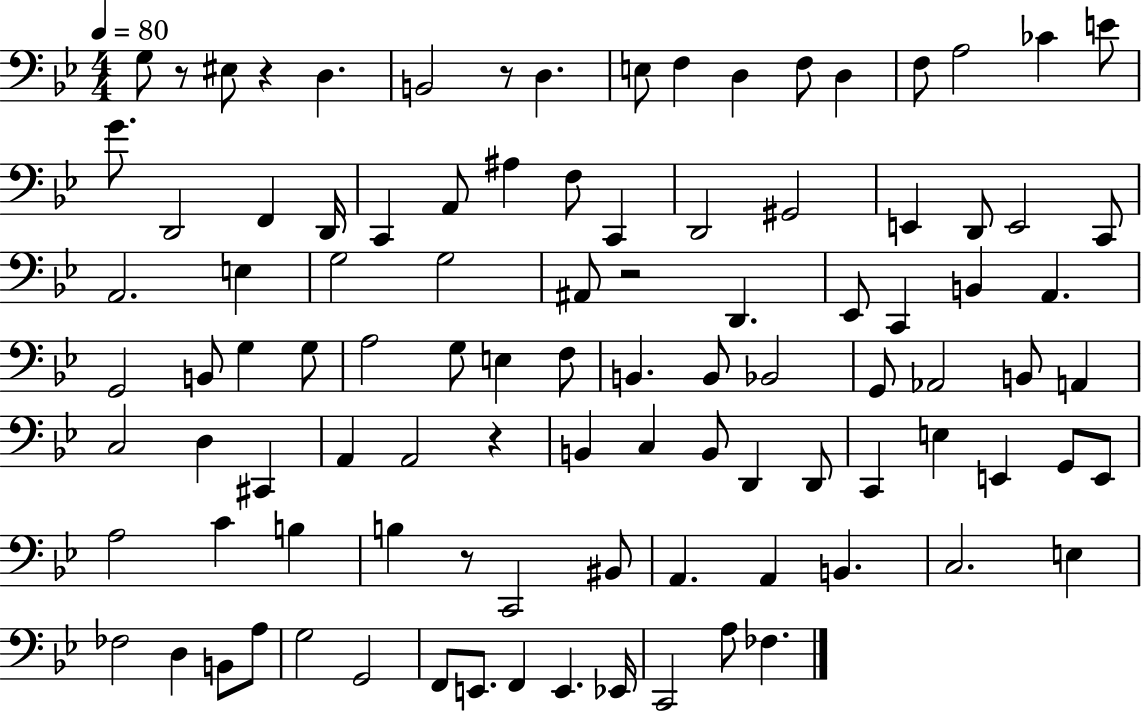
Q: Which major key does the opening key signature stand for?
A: Bb major